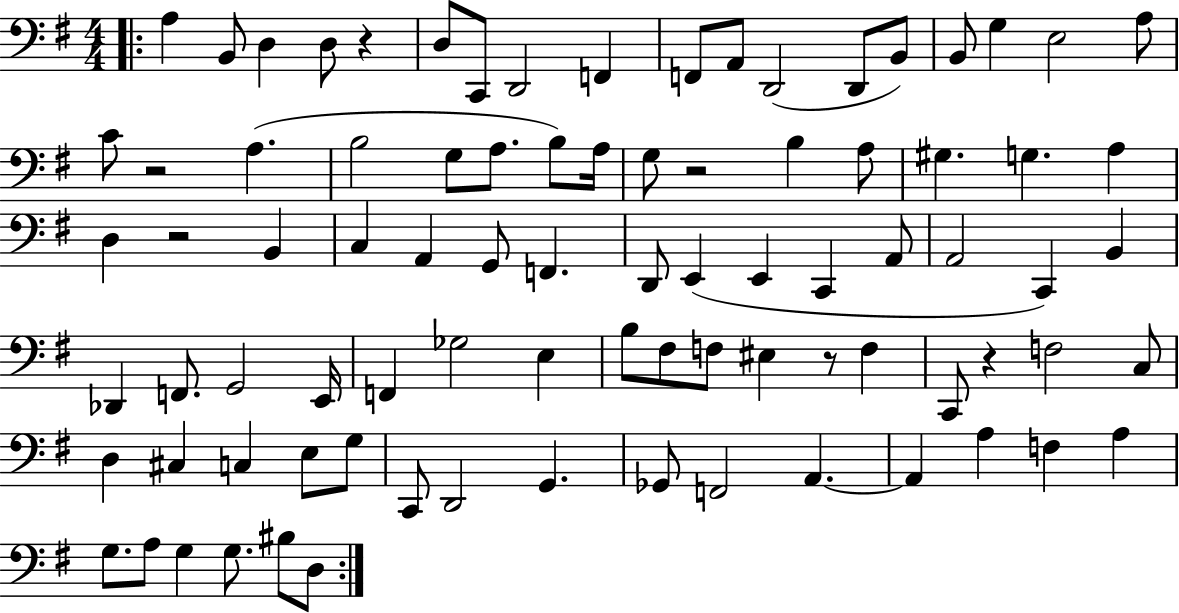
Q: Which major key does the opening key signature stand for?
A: G major